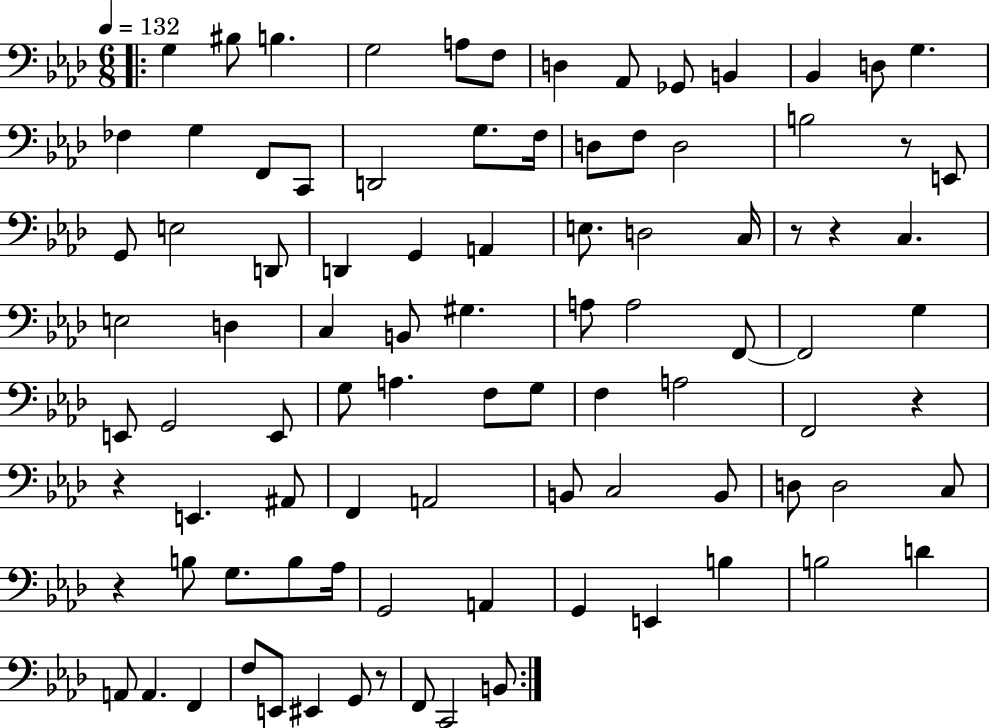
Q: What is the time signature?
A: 6/8